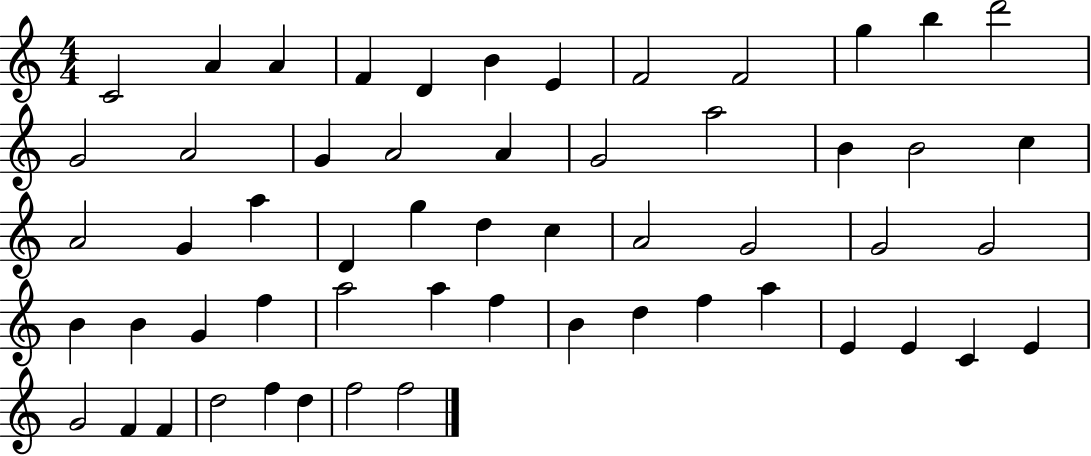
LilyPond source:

{
  \clef treble
  \numericTimeSignature
  \time 4/4
  \key c \major
  c'2 a'4 a'4 | f'4 d'4 b'4 e'4 | f'2 f'2 | g''4 b''4 d'''2 | \break g'2 a'2 | g'4 a'2 a'4 | g'2 a''2 | b'4 b'2 c''4 | \break a'2 g'4 a''4 | d'4 g''4 d''4 c''4 | a'2 g'2 | g'2 g'2 | \break b'4 b'4 g'4 f''4 | a''2 a''4 f''4 | b'4 d''4 f''4 a''4 | e'4 e'4 c'4 e'4 | \break g'2 f'4 f'4 | d''2 f''4 d''4 | f''2 f''2 | \bar "|."
}